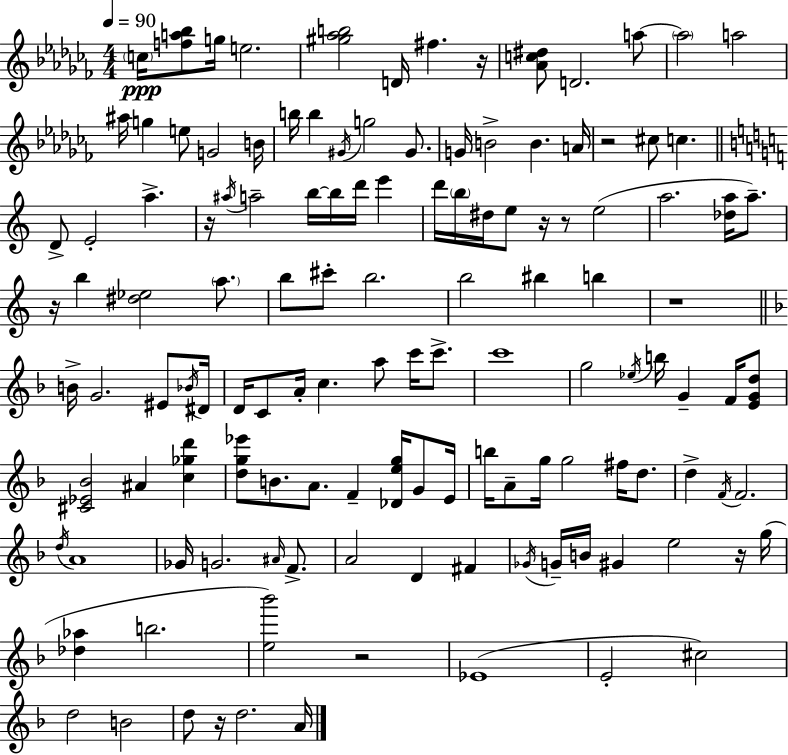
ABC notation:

X:1
T:
M:4/4
L:1/8
Q:1/4=90
K:Abm
!ppp!=c/2 [=f=ab] =g/2 =e6 | [^ga=b]4 =D/2 ^f3 z/2 | [A=c^d] =D6 =a- | =a4 =a4 |
^a/2 =g2 =e =G4 =B/2 | =b/2 =b2 {/^G/2} =g4 ^G3/2 | =G/2 !accent!=B4 =B3 =A/2 | z4 ^c =c3 ||
K:C
!accent!D .E4 !accent!a3 | z/2 {/^a/2} !tenuto!=a4 b/2- b/2 d'/2 e'2 | d'/2 b/2 ^d/2 e z/2 z (e4 | a6 [_da]/2 !tenuto!a3/2) |
z/2 b2 [^d_e]4 a3/2 | b .^c' b6 | b4 ^b2 =b2 | z8 ||
K:Dm
!accent!=B/2 G6 ^E {/_B/2} ^D/2 | D/2 C .A/2 c3 a c'/2 !accent!c'3/2 | c'8 | g4 {/_e/2} =b/2 !tenuto!G2 F/2 [=EGd] |
[^C_EB]4 ^A2 [=c_gd']2 | [dg_e'] =B3/2 A3/2 !tenuto!F2 [_D=eg]/2 G =E/2 | =b/2 !tenuto!A g/2 g4 ^f/2 d3/2 | !accent!d2 {/F/2} F6 |
{/d/2} A8 | _G/2 =G6 {^A/2} !accent!F3/2 | A4 D2 ^F2 | {/_G/2} !tenuto!=G/2 =B/2 ^G2 e4 z/2 (=g/2 |
[_d_a]2 =b6 | [eb']4) z4 | (_E8 | .E4 ^c4) |
d4 =B4 | d z/2 d6 A/2 |]